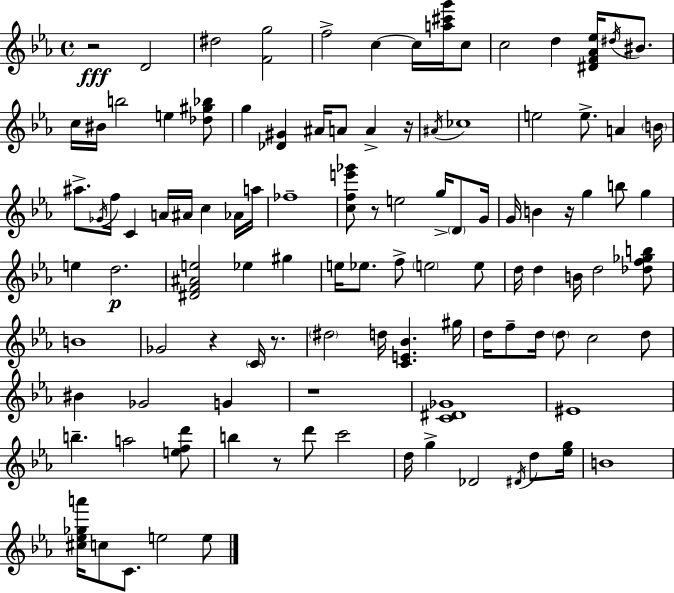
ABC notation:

X:1
T:
M:C
L:1/8
K:Eb
!fff!z4 D4 | ^d4 [Fg]4 | !accent!f4 c2- c/2 [=a^c'g']/2 =c | c4 d2 [^DFAe]/2 {/^d/2} ^B3/2 |
c/2 ^B/2 =b4 =e2 [_d^g_b] | g2 [_D^G]2 ^A/2 =A !accent!=A2 z/2 | {/^A/2} _c8 | =e4 !accent!=e3/2 =A2 =B/2 |
!accent!^a3/2 {/_G/2} f/2 C2 =A/2 ^A/2 c2 _A/2 =a/2 | !tenuto!_f8 | [cf=e'_g'] z =e4 !accent!=g/2 D =G/2 | G/2 =B2 z/2 g2 =b g2 |
=e2 !p!d6 | [^DF^A=e]4 _e2 ^g2 | =e/2 _e3/2 !accent!f =e4 =e | d/2 d2 =B/2 d4 [_df_g=b] |
=B8 | _G4 z2 C/2 z3/2 | ^d4 =d/2 [C=EB]3 ^g/2 | d/2 !tenuto!f d/2 d c4 d |
^B2 _G4 =G2 | z8 | [C^D_G]8 | ^E8 |
!tenuto!=b3 =a4 [=efd'] | =b2 z d' c'4 | d/2 !accent!g2 _D4 {/^D/2} =d [eg]/2 | =B8 |
[^ce_g=a']/2 =c =C3/2 =e4 =e |]